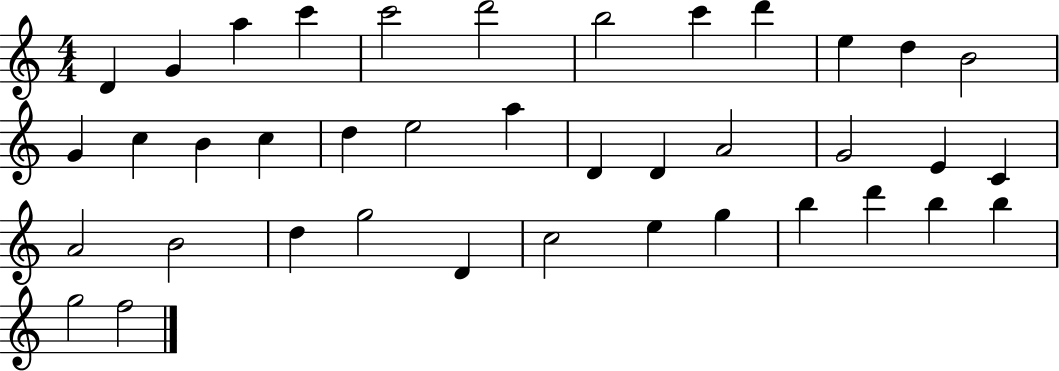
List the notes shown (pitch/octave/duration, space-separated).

D4/q G4/q A5/q C6/q C6/h D6/h B5/h C6/q D6/q E5/q D5/q B4/h G4/q C5/q B4/q C5/q D5/q E5/h A5/q D4/q D4/q A4/h G4/h E4/q C4/q A4/h B4/h D5/q G5/h D4/q C5/h E5/q G5/q B5/q D6/q B5/q B5/q G5/h F5/h